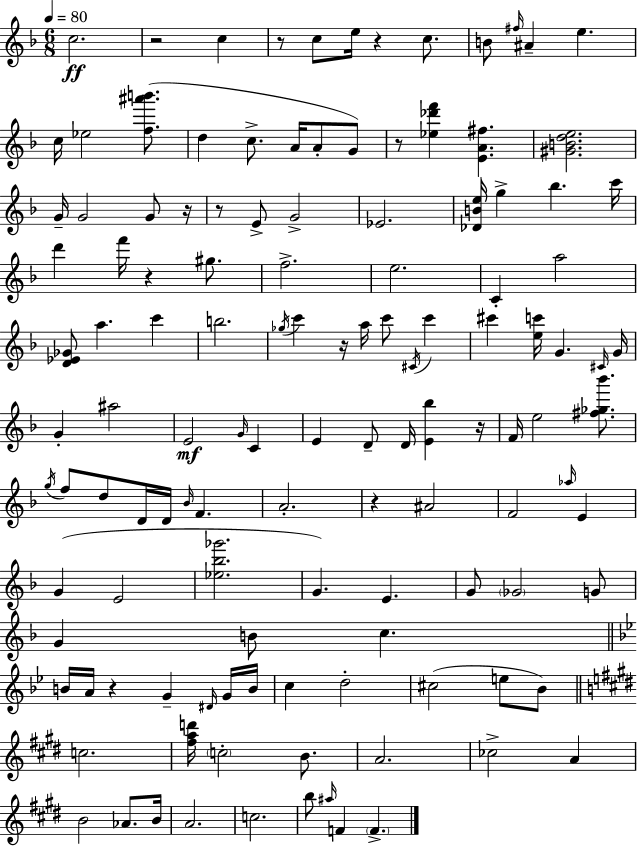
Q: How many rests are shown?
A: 11